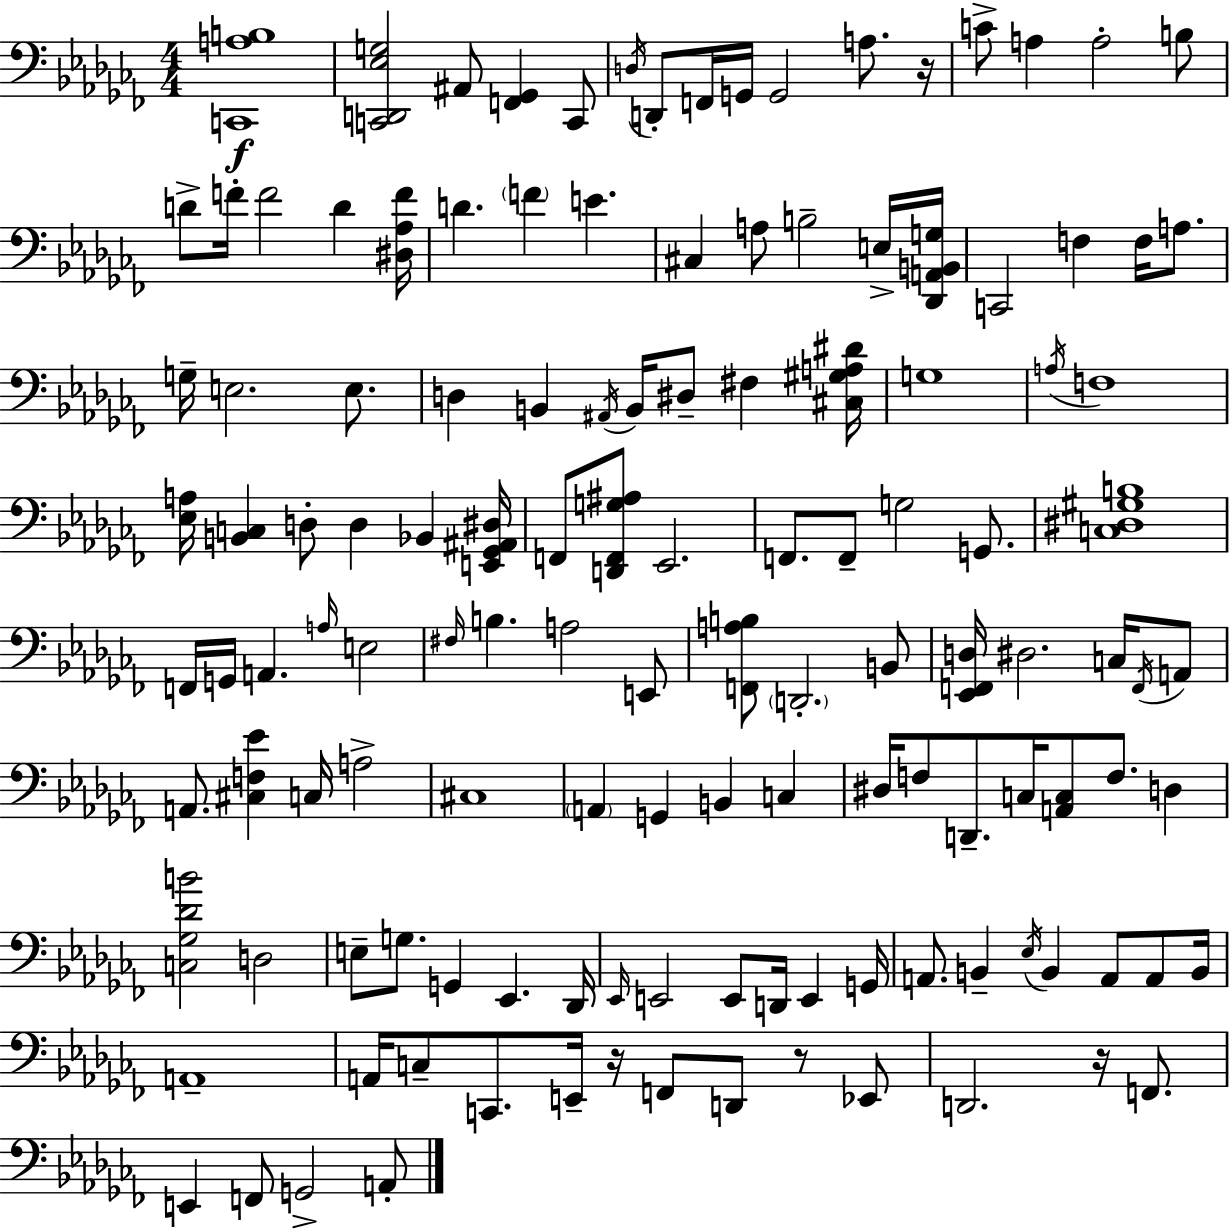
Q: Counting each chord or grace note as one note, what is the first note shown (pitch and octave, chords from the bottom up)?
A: [C2,A3,B3]